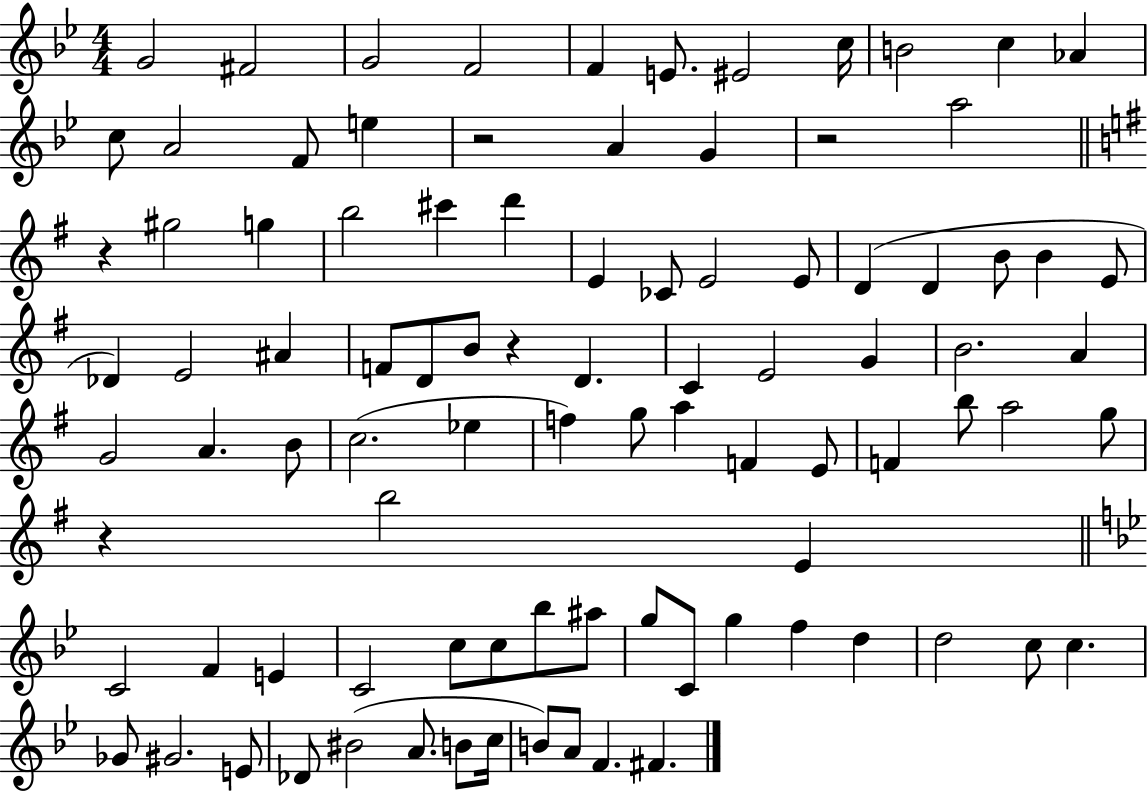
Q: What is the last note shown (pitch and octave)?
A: F#4